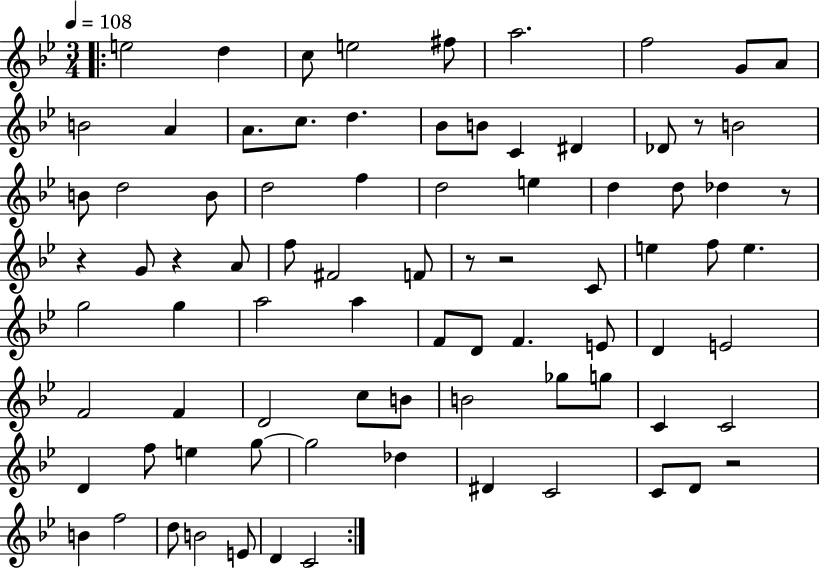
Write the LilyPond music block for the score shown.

{
  \clef treble
  \numericTimeSignature
  \time 3/4
  \key bes \major
  \tempo 4 = 108
  \repeat volta 2 { \bar ".|:" e''2 d''4 | c''8 e''2 fis''8 | a''2. | f''2 g'8 a'8 | \break b'2 a'4 | a'8. c''8. d''4. | bes'8 b'8 c'4 dis'4 | des'8 r8 b'2 | \break b'8 d''2 b'8 | d''2 f''4 | d''2 e''4 | d''4 d''8 des''4 r8 | \break r4 g'8 r4 a'8 | f''8 fis'2 f'8 | r8 r2 c'8 | e''4 f''8 e''4. | \break g''2 g''4 | a''2 a''4 | f'8 d'8 f'4. e'8 | d'4 e'2 | \break f'2 f'4 | d'2 c''8 b'8 | b'2 ges''8 g''8 | c'4 c'2 | \break d'4 f''8 e''4 g''8~ | g''2 des''4 | dis'4 c'2 | c'8 d'8 r2 | \break b'4 f''2 | d''8 b'2 e'8 | d'4 c'2 | }
}